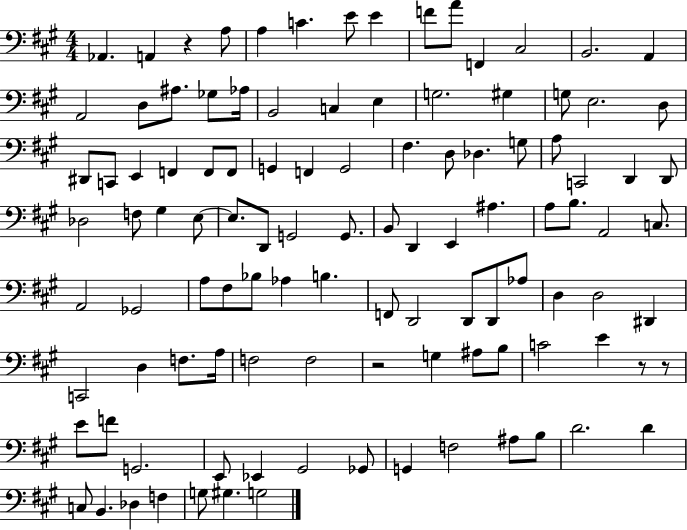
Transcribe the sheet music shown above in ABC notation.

X:1
T:
M:4/4
L:1/8
K:A clef=bass
_A,,3 =A,,2 z2 =A, | A,2 =C3 E E2 | =F A =F,,2 C,4 | B,,6 A,,2 |
A,,4 D, ^A,3/2 _G, _A,/2 | B,,4 =C,2 E,2 | =G,6 ^G,2 | =G, E,6 D, |
^D,, =C,, E,,2 =F,,2 =F,, =F,, | =G,,2 =F,,2 =G,,4 | F,3 D, _D,3 =G, | A, =C,,4 D,,2 D,, |
_D,4 =F, G,2 E,- | E,3/2 D,, =G,,4 =G,,3/2 | B,, D,,2 E,,2 ^A,3 | A, B,3/2 A,,4 =C,3/2 |
A,,4 _G,,4 | A, F, _B, _A,2 =B,3 | =F,, D,,4 D,, D,, _A, | D,2 D,4 ^D,,2 |
=C,,4 D,2 =F,3/2 A,/2 | =F,4 =F,4 | z4 =G,2 ^A, B, | =C4 E2 z z |
E =F =G,,6 | E,, _E,,2 G,,4 _G,, | =G,,2 =F,4 ^A, B, | D6 D2 |
=C, B,,3 _D,2 =F,2 | =G, ^G,3 =G,4 |]